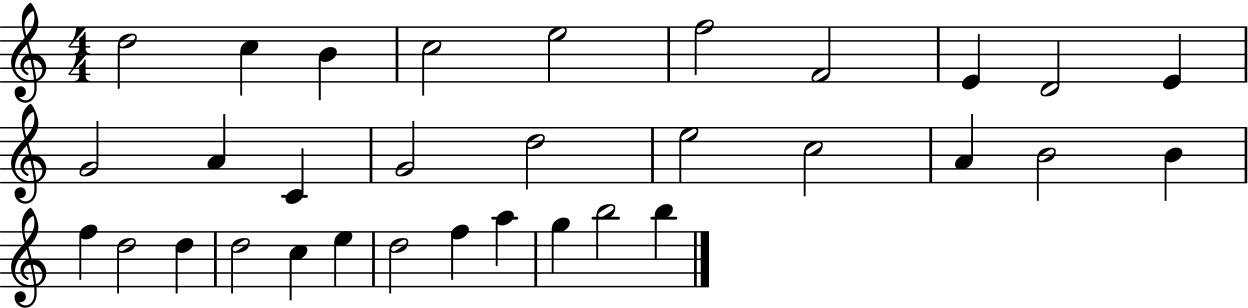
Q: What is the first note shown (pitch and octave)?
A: D5